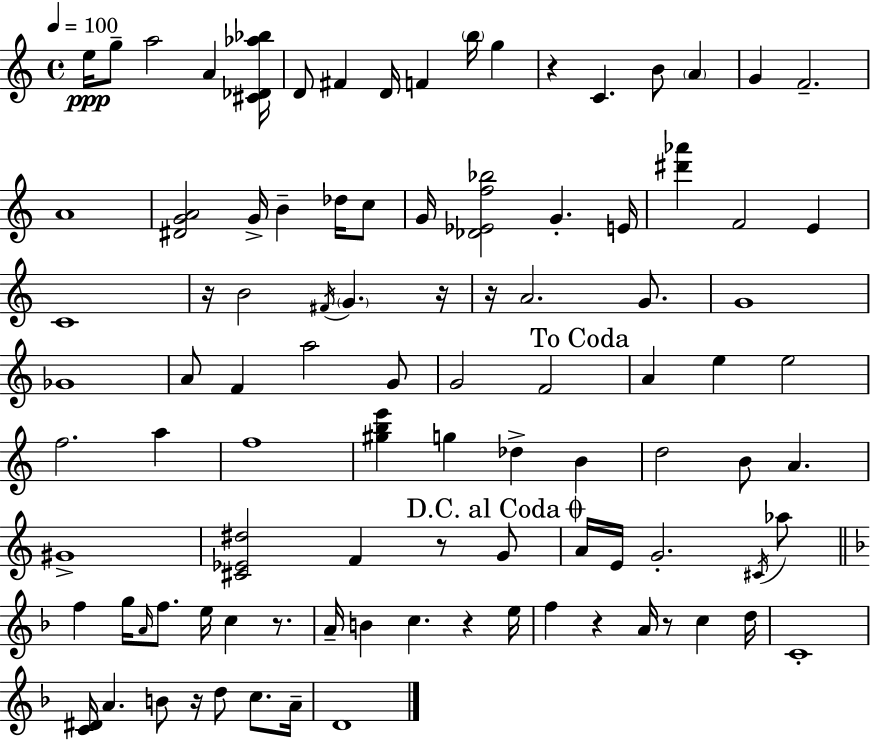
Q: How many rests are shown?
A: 10